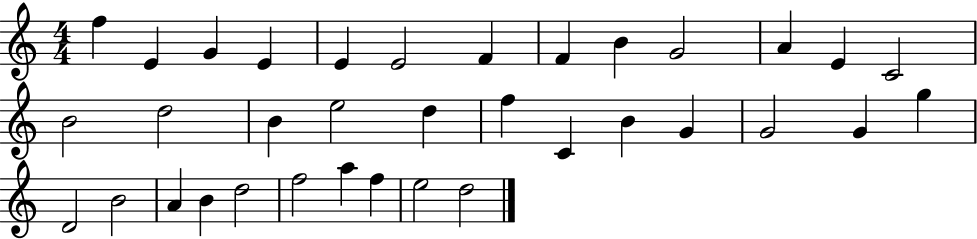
{
  \clef treble
  \numericTimeSignature
  \time 4/4
  \key c \major
  f''4 e'4 g'4 e'4 | e'4 e'2 f'4 | f'4 b'4 g'2 | a'4 e'4 c'2 | \break b'2 d''2 | b'4 e''2 d''4 | f''4 c'4 b'4 g'4 | g'2 g'4 g''4 | \break d'2 b'2 | a'4 b'4 d''2 | f''2 a''4 f''4 | e''2 d''2 | \break \bar "|."
}